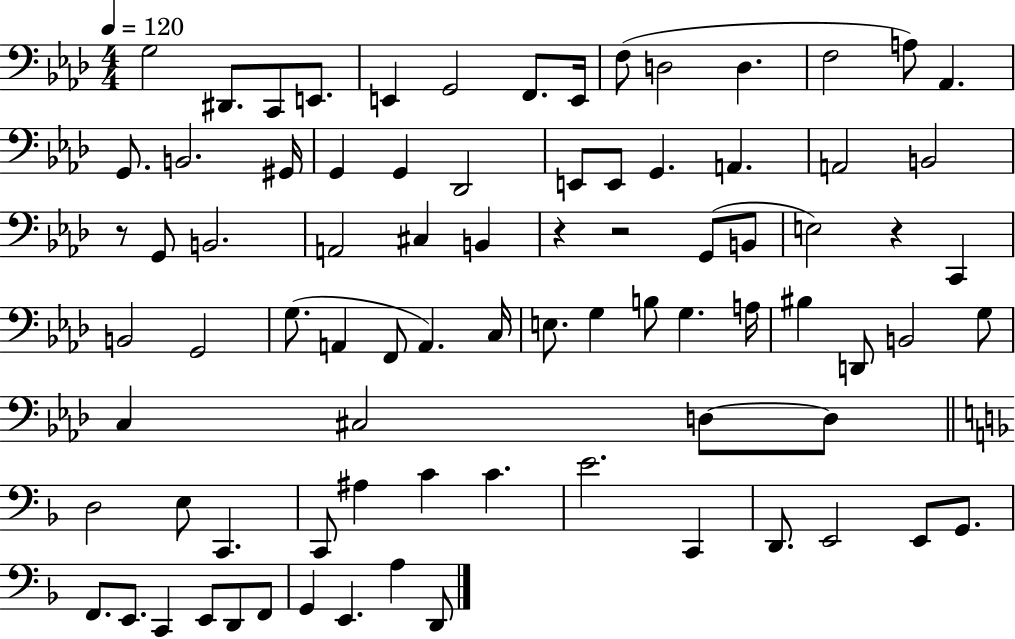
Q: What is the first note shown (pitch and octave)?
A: G3